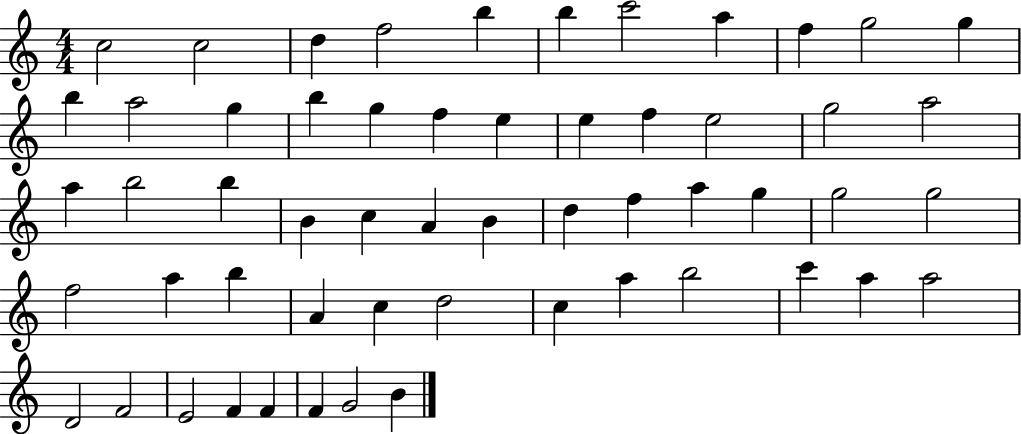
X:1
T:
M:4/4
L:1/8
K:C
c4 c4 | d2 f4 b2 | b2 c'4 a2 | f2 g4 g2 |
b2 a4 g2 | b2 g2 f2 e2 | e2 f2 e4 | g4 a4 |
a2 b4 b2 | B2 c2 A2 B2 | d2 f2 a2 g2 | g4 g4 |
f4 a2 b2 | A2 c2 d4 | c2 a2 b4 | c'2 a2 a4 |
D4 F4 | E4 F2 F2 | F2 G4 B2 |]